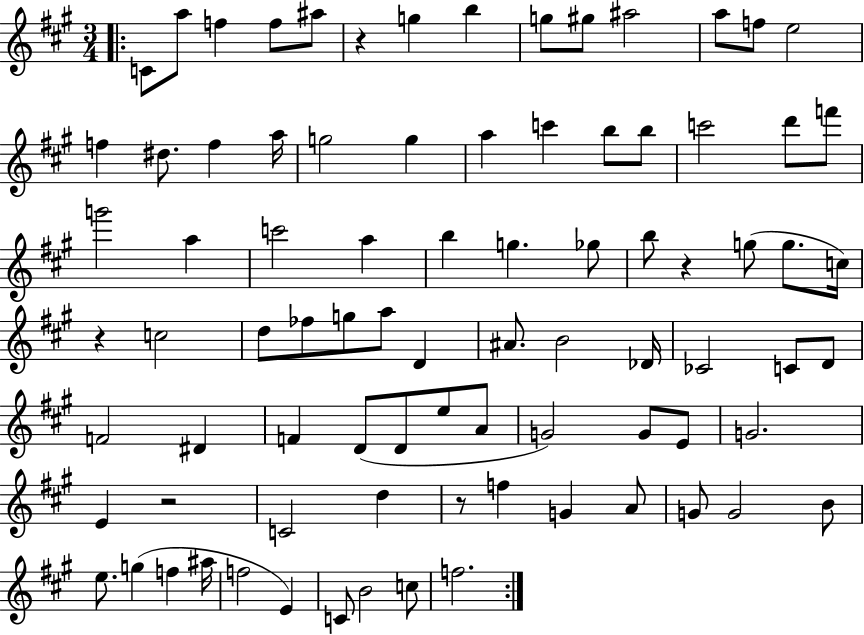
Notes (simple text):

C4/e A5/e F5/q F5/e A#5/e R/q G5/q B5/q G5/e G#5/e A#5/h A5/e F5/e E5/h F5/q D#5/e. F5/q A5/s G5/h G5/q A5/q C6/q B5/e B5/e C6/h D6/e F6/e G6/h A5/q C6/h A5/q B5/q G5/q. Gb5/e B5/e R/q G5/e G5/e. C5/s R/q C5/h D5/e Fb5/e G5/e A5/e D4/q A#4/e. B4/h Db4/s Cb4/h C4/e D4/e F4/h D#4/q F4/q D4/e D4/e E5/e A4/e G4/h G4/e E4/e G4/h. E4/q R/h C4/h D5/q R/e F5/q G4/q A4/e G4/e G4/h B4/e E5/e. G5/q F5/q A#5/s F5/h E4/q C4/e B4/h C5/e F5/h.